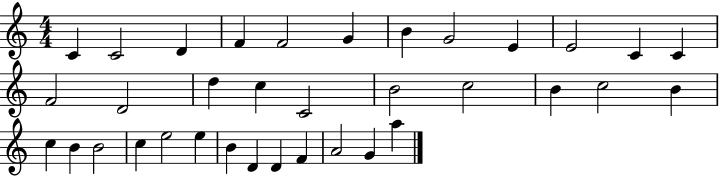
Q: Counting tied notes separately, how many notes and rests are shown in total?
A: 35